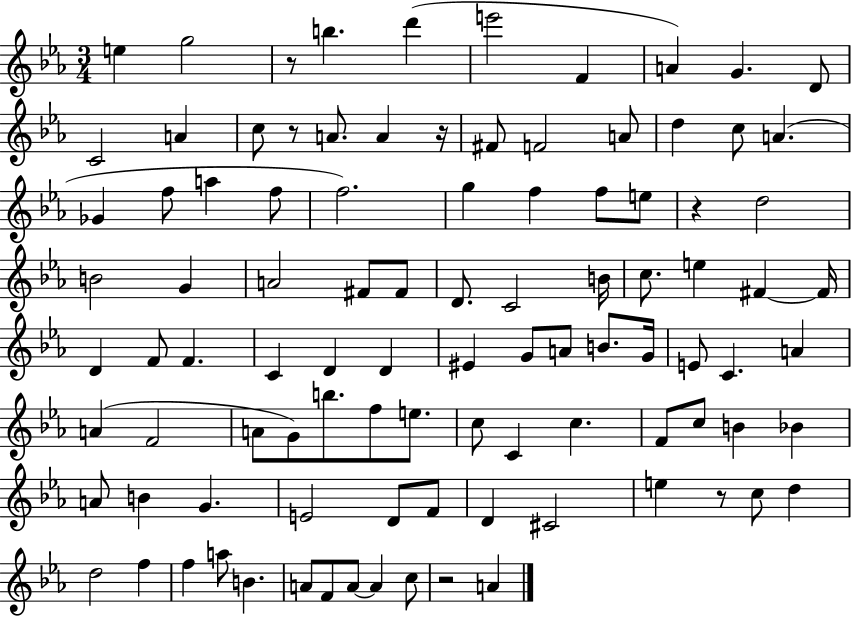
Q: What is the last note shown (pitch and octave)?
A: A4